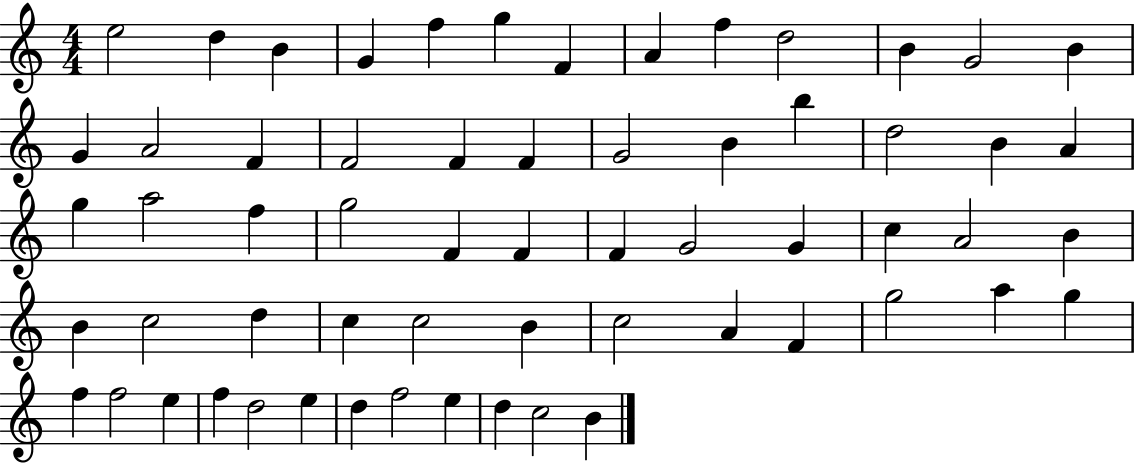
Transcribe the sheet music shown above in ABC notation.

X:1
T:
M:4/4
L:1/8
K:C
e4 d2 B2 | G2 f2 g2 F2 | A2 f2 d4 | B2 G4 B2 |
G2 A4 F2 | F4 F2 F2 | G4 B2 b2 | d4 B2 A2 |
g2 a4 f2 | g4 F2 F2 | F2 G4 G2 | c2 A4 B2 |
B2 c4 d2 | c2 c4 B2 | c4 A2 F2 | g4 a2 g2 |
f2 f4 e2 | f2 d4 e2 | d2 f4 e2 | d2 c4 B2 |]